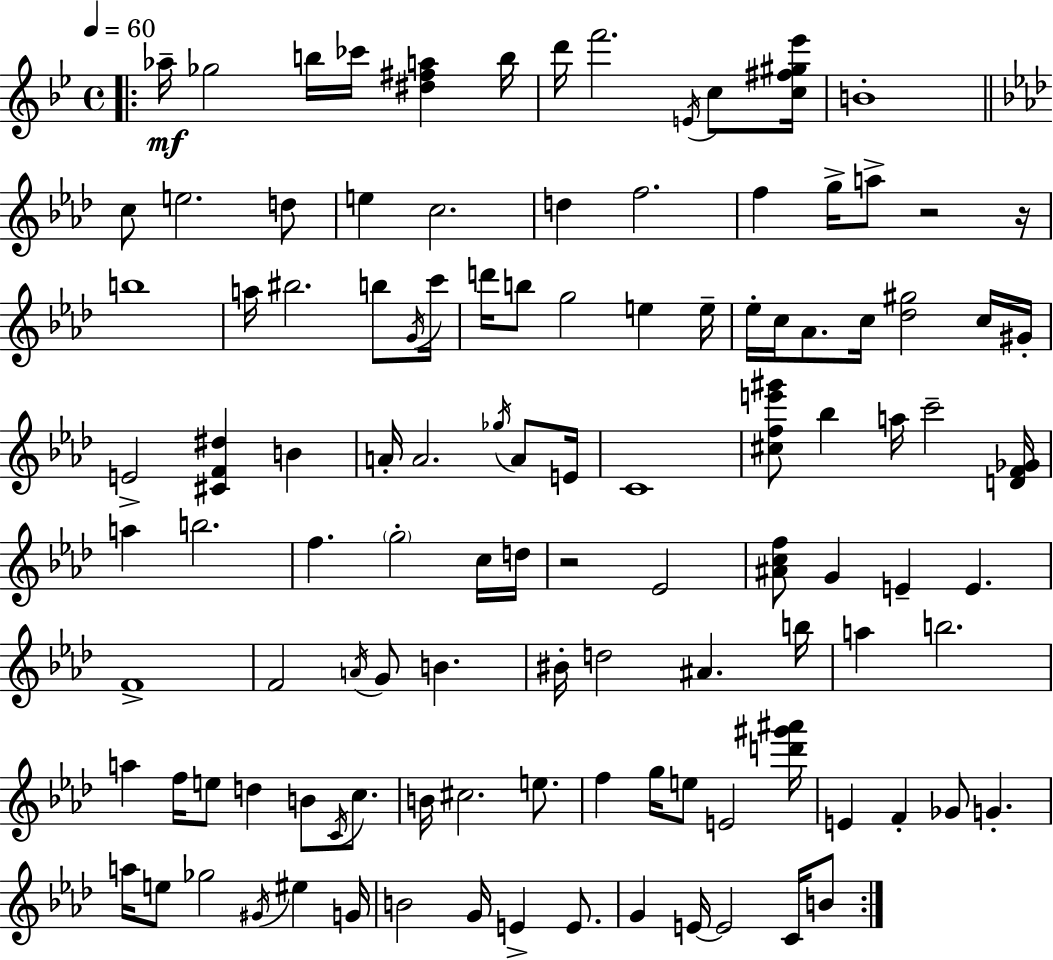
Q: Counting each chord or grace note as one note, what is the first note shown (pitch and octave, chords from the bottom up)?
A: Ab5